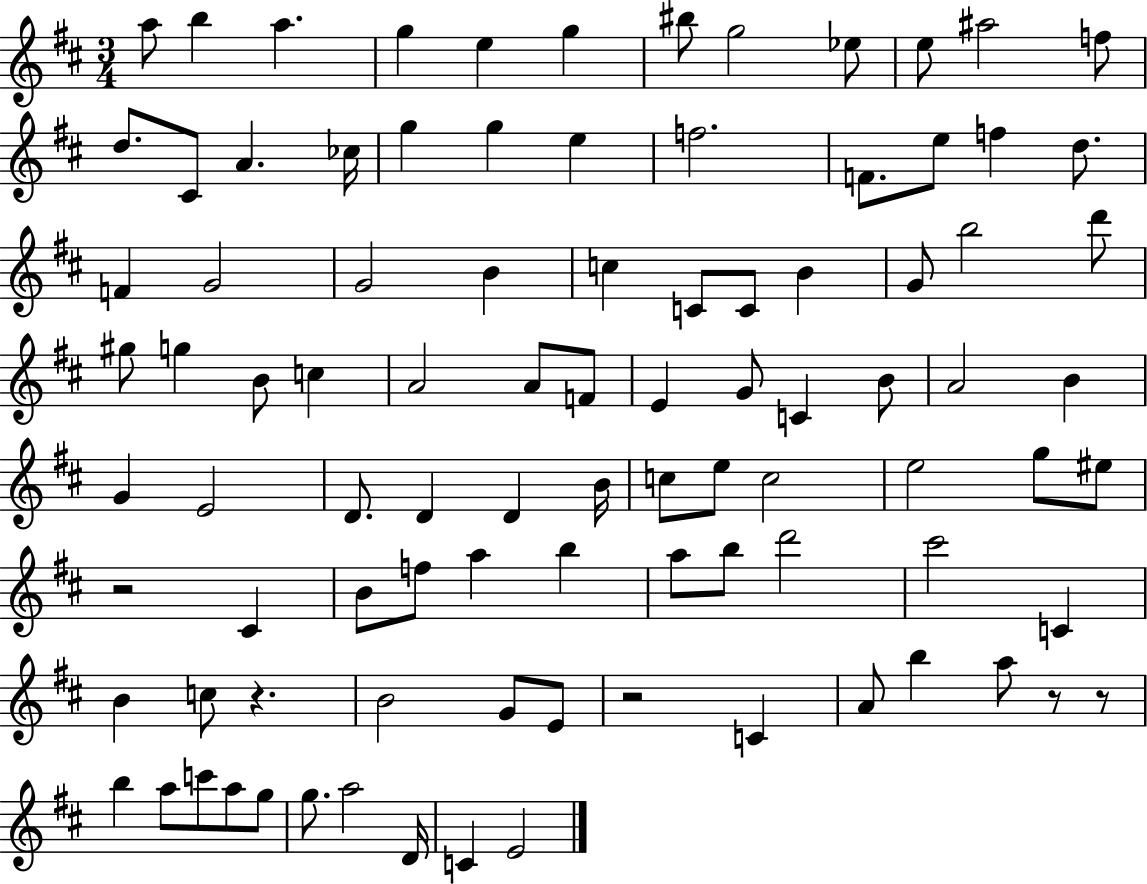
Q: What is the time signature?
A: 3/4